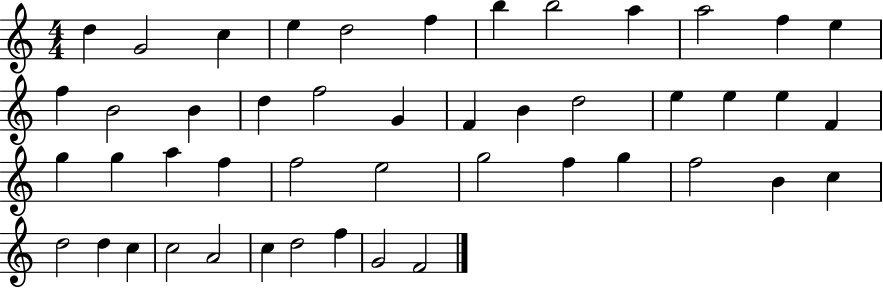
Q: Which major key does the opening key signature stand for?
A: C major